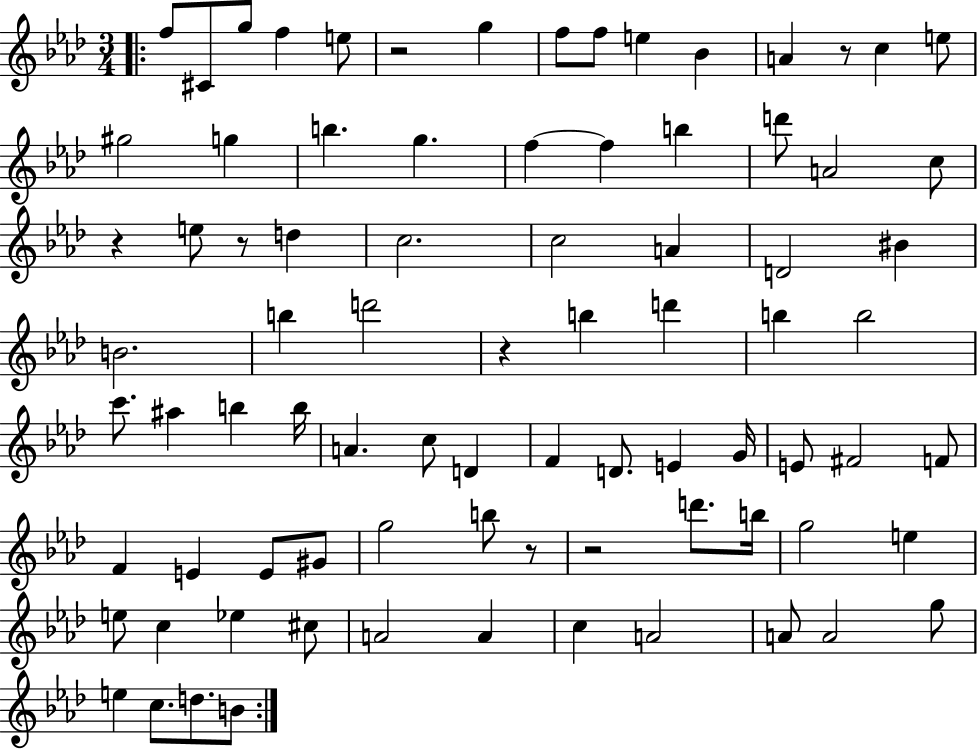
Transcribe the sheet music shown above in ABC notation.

X:1
T:
M:3/4
L:1/8
K:Ab
|: f ^C g f2 =e | z4 g2 | f f =e2 B2 | =A2 z c2 =e |
^g4 =g2 | =b3 g3 | f2- f2 =b2 | =d' =A4 c |
z2 =e z =d2 | c6 | c4 =A2 | =D4 ^B2 |
=B6 | =b2 =d'4 | z2 =b2 =d'2 | =b2 =b4 |
c'3/2 ^a2 =b2 =b/2 | =A3 c =D2 | F2 =D3/2 =E2 G/2 | =E ^F4 =F |
F2 =E2 =E ^G | g4 =b z | z4 =d'3/2 =b/2 | g4 =e2 |
=e c2 _e2 ^c | =A4 =A2 | c2 =A4 | =A =A4 g |
=e2 c3/2 =d3/2 =B :|